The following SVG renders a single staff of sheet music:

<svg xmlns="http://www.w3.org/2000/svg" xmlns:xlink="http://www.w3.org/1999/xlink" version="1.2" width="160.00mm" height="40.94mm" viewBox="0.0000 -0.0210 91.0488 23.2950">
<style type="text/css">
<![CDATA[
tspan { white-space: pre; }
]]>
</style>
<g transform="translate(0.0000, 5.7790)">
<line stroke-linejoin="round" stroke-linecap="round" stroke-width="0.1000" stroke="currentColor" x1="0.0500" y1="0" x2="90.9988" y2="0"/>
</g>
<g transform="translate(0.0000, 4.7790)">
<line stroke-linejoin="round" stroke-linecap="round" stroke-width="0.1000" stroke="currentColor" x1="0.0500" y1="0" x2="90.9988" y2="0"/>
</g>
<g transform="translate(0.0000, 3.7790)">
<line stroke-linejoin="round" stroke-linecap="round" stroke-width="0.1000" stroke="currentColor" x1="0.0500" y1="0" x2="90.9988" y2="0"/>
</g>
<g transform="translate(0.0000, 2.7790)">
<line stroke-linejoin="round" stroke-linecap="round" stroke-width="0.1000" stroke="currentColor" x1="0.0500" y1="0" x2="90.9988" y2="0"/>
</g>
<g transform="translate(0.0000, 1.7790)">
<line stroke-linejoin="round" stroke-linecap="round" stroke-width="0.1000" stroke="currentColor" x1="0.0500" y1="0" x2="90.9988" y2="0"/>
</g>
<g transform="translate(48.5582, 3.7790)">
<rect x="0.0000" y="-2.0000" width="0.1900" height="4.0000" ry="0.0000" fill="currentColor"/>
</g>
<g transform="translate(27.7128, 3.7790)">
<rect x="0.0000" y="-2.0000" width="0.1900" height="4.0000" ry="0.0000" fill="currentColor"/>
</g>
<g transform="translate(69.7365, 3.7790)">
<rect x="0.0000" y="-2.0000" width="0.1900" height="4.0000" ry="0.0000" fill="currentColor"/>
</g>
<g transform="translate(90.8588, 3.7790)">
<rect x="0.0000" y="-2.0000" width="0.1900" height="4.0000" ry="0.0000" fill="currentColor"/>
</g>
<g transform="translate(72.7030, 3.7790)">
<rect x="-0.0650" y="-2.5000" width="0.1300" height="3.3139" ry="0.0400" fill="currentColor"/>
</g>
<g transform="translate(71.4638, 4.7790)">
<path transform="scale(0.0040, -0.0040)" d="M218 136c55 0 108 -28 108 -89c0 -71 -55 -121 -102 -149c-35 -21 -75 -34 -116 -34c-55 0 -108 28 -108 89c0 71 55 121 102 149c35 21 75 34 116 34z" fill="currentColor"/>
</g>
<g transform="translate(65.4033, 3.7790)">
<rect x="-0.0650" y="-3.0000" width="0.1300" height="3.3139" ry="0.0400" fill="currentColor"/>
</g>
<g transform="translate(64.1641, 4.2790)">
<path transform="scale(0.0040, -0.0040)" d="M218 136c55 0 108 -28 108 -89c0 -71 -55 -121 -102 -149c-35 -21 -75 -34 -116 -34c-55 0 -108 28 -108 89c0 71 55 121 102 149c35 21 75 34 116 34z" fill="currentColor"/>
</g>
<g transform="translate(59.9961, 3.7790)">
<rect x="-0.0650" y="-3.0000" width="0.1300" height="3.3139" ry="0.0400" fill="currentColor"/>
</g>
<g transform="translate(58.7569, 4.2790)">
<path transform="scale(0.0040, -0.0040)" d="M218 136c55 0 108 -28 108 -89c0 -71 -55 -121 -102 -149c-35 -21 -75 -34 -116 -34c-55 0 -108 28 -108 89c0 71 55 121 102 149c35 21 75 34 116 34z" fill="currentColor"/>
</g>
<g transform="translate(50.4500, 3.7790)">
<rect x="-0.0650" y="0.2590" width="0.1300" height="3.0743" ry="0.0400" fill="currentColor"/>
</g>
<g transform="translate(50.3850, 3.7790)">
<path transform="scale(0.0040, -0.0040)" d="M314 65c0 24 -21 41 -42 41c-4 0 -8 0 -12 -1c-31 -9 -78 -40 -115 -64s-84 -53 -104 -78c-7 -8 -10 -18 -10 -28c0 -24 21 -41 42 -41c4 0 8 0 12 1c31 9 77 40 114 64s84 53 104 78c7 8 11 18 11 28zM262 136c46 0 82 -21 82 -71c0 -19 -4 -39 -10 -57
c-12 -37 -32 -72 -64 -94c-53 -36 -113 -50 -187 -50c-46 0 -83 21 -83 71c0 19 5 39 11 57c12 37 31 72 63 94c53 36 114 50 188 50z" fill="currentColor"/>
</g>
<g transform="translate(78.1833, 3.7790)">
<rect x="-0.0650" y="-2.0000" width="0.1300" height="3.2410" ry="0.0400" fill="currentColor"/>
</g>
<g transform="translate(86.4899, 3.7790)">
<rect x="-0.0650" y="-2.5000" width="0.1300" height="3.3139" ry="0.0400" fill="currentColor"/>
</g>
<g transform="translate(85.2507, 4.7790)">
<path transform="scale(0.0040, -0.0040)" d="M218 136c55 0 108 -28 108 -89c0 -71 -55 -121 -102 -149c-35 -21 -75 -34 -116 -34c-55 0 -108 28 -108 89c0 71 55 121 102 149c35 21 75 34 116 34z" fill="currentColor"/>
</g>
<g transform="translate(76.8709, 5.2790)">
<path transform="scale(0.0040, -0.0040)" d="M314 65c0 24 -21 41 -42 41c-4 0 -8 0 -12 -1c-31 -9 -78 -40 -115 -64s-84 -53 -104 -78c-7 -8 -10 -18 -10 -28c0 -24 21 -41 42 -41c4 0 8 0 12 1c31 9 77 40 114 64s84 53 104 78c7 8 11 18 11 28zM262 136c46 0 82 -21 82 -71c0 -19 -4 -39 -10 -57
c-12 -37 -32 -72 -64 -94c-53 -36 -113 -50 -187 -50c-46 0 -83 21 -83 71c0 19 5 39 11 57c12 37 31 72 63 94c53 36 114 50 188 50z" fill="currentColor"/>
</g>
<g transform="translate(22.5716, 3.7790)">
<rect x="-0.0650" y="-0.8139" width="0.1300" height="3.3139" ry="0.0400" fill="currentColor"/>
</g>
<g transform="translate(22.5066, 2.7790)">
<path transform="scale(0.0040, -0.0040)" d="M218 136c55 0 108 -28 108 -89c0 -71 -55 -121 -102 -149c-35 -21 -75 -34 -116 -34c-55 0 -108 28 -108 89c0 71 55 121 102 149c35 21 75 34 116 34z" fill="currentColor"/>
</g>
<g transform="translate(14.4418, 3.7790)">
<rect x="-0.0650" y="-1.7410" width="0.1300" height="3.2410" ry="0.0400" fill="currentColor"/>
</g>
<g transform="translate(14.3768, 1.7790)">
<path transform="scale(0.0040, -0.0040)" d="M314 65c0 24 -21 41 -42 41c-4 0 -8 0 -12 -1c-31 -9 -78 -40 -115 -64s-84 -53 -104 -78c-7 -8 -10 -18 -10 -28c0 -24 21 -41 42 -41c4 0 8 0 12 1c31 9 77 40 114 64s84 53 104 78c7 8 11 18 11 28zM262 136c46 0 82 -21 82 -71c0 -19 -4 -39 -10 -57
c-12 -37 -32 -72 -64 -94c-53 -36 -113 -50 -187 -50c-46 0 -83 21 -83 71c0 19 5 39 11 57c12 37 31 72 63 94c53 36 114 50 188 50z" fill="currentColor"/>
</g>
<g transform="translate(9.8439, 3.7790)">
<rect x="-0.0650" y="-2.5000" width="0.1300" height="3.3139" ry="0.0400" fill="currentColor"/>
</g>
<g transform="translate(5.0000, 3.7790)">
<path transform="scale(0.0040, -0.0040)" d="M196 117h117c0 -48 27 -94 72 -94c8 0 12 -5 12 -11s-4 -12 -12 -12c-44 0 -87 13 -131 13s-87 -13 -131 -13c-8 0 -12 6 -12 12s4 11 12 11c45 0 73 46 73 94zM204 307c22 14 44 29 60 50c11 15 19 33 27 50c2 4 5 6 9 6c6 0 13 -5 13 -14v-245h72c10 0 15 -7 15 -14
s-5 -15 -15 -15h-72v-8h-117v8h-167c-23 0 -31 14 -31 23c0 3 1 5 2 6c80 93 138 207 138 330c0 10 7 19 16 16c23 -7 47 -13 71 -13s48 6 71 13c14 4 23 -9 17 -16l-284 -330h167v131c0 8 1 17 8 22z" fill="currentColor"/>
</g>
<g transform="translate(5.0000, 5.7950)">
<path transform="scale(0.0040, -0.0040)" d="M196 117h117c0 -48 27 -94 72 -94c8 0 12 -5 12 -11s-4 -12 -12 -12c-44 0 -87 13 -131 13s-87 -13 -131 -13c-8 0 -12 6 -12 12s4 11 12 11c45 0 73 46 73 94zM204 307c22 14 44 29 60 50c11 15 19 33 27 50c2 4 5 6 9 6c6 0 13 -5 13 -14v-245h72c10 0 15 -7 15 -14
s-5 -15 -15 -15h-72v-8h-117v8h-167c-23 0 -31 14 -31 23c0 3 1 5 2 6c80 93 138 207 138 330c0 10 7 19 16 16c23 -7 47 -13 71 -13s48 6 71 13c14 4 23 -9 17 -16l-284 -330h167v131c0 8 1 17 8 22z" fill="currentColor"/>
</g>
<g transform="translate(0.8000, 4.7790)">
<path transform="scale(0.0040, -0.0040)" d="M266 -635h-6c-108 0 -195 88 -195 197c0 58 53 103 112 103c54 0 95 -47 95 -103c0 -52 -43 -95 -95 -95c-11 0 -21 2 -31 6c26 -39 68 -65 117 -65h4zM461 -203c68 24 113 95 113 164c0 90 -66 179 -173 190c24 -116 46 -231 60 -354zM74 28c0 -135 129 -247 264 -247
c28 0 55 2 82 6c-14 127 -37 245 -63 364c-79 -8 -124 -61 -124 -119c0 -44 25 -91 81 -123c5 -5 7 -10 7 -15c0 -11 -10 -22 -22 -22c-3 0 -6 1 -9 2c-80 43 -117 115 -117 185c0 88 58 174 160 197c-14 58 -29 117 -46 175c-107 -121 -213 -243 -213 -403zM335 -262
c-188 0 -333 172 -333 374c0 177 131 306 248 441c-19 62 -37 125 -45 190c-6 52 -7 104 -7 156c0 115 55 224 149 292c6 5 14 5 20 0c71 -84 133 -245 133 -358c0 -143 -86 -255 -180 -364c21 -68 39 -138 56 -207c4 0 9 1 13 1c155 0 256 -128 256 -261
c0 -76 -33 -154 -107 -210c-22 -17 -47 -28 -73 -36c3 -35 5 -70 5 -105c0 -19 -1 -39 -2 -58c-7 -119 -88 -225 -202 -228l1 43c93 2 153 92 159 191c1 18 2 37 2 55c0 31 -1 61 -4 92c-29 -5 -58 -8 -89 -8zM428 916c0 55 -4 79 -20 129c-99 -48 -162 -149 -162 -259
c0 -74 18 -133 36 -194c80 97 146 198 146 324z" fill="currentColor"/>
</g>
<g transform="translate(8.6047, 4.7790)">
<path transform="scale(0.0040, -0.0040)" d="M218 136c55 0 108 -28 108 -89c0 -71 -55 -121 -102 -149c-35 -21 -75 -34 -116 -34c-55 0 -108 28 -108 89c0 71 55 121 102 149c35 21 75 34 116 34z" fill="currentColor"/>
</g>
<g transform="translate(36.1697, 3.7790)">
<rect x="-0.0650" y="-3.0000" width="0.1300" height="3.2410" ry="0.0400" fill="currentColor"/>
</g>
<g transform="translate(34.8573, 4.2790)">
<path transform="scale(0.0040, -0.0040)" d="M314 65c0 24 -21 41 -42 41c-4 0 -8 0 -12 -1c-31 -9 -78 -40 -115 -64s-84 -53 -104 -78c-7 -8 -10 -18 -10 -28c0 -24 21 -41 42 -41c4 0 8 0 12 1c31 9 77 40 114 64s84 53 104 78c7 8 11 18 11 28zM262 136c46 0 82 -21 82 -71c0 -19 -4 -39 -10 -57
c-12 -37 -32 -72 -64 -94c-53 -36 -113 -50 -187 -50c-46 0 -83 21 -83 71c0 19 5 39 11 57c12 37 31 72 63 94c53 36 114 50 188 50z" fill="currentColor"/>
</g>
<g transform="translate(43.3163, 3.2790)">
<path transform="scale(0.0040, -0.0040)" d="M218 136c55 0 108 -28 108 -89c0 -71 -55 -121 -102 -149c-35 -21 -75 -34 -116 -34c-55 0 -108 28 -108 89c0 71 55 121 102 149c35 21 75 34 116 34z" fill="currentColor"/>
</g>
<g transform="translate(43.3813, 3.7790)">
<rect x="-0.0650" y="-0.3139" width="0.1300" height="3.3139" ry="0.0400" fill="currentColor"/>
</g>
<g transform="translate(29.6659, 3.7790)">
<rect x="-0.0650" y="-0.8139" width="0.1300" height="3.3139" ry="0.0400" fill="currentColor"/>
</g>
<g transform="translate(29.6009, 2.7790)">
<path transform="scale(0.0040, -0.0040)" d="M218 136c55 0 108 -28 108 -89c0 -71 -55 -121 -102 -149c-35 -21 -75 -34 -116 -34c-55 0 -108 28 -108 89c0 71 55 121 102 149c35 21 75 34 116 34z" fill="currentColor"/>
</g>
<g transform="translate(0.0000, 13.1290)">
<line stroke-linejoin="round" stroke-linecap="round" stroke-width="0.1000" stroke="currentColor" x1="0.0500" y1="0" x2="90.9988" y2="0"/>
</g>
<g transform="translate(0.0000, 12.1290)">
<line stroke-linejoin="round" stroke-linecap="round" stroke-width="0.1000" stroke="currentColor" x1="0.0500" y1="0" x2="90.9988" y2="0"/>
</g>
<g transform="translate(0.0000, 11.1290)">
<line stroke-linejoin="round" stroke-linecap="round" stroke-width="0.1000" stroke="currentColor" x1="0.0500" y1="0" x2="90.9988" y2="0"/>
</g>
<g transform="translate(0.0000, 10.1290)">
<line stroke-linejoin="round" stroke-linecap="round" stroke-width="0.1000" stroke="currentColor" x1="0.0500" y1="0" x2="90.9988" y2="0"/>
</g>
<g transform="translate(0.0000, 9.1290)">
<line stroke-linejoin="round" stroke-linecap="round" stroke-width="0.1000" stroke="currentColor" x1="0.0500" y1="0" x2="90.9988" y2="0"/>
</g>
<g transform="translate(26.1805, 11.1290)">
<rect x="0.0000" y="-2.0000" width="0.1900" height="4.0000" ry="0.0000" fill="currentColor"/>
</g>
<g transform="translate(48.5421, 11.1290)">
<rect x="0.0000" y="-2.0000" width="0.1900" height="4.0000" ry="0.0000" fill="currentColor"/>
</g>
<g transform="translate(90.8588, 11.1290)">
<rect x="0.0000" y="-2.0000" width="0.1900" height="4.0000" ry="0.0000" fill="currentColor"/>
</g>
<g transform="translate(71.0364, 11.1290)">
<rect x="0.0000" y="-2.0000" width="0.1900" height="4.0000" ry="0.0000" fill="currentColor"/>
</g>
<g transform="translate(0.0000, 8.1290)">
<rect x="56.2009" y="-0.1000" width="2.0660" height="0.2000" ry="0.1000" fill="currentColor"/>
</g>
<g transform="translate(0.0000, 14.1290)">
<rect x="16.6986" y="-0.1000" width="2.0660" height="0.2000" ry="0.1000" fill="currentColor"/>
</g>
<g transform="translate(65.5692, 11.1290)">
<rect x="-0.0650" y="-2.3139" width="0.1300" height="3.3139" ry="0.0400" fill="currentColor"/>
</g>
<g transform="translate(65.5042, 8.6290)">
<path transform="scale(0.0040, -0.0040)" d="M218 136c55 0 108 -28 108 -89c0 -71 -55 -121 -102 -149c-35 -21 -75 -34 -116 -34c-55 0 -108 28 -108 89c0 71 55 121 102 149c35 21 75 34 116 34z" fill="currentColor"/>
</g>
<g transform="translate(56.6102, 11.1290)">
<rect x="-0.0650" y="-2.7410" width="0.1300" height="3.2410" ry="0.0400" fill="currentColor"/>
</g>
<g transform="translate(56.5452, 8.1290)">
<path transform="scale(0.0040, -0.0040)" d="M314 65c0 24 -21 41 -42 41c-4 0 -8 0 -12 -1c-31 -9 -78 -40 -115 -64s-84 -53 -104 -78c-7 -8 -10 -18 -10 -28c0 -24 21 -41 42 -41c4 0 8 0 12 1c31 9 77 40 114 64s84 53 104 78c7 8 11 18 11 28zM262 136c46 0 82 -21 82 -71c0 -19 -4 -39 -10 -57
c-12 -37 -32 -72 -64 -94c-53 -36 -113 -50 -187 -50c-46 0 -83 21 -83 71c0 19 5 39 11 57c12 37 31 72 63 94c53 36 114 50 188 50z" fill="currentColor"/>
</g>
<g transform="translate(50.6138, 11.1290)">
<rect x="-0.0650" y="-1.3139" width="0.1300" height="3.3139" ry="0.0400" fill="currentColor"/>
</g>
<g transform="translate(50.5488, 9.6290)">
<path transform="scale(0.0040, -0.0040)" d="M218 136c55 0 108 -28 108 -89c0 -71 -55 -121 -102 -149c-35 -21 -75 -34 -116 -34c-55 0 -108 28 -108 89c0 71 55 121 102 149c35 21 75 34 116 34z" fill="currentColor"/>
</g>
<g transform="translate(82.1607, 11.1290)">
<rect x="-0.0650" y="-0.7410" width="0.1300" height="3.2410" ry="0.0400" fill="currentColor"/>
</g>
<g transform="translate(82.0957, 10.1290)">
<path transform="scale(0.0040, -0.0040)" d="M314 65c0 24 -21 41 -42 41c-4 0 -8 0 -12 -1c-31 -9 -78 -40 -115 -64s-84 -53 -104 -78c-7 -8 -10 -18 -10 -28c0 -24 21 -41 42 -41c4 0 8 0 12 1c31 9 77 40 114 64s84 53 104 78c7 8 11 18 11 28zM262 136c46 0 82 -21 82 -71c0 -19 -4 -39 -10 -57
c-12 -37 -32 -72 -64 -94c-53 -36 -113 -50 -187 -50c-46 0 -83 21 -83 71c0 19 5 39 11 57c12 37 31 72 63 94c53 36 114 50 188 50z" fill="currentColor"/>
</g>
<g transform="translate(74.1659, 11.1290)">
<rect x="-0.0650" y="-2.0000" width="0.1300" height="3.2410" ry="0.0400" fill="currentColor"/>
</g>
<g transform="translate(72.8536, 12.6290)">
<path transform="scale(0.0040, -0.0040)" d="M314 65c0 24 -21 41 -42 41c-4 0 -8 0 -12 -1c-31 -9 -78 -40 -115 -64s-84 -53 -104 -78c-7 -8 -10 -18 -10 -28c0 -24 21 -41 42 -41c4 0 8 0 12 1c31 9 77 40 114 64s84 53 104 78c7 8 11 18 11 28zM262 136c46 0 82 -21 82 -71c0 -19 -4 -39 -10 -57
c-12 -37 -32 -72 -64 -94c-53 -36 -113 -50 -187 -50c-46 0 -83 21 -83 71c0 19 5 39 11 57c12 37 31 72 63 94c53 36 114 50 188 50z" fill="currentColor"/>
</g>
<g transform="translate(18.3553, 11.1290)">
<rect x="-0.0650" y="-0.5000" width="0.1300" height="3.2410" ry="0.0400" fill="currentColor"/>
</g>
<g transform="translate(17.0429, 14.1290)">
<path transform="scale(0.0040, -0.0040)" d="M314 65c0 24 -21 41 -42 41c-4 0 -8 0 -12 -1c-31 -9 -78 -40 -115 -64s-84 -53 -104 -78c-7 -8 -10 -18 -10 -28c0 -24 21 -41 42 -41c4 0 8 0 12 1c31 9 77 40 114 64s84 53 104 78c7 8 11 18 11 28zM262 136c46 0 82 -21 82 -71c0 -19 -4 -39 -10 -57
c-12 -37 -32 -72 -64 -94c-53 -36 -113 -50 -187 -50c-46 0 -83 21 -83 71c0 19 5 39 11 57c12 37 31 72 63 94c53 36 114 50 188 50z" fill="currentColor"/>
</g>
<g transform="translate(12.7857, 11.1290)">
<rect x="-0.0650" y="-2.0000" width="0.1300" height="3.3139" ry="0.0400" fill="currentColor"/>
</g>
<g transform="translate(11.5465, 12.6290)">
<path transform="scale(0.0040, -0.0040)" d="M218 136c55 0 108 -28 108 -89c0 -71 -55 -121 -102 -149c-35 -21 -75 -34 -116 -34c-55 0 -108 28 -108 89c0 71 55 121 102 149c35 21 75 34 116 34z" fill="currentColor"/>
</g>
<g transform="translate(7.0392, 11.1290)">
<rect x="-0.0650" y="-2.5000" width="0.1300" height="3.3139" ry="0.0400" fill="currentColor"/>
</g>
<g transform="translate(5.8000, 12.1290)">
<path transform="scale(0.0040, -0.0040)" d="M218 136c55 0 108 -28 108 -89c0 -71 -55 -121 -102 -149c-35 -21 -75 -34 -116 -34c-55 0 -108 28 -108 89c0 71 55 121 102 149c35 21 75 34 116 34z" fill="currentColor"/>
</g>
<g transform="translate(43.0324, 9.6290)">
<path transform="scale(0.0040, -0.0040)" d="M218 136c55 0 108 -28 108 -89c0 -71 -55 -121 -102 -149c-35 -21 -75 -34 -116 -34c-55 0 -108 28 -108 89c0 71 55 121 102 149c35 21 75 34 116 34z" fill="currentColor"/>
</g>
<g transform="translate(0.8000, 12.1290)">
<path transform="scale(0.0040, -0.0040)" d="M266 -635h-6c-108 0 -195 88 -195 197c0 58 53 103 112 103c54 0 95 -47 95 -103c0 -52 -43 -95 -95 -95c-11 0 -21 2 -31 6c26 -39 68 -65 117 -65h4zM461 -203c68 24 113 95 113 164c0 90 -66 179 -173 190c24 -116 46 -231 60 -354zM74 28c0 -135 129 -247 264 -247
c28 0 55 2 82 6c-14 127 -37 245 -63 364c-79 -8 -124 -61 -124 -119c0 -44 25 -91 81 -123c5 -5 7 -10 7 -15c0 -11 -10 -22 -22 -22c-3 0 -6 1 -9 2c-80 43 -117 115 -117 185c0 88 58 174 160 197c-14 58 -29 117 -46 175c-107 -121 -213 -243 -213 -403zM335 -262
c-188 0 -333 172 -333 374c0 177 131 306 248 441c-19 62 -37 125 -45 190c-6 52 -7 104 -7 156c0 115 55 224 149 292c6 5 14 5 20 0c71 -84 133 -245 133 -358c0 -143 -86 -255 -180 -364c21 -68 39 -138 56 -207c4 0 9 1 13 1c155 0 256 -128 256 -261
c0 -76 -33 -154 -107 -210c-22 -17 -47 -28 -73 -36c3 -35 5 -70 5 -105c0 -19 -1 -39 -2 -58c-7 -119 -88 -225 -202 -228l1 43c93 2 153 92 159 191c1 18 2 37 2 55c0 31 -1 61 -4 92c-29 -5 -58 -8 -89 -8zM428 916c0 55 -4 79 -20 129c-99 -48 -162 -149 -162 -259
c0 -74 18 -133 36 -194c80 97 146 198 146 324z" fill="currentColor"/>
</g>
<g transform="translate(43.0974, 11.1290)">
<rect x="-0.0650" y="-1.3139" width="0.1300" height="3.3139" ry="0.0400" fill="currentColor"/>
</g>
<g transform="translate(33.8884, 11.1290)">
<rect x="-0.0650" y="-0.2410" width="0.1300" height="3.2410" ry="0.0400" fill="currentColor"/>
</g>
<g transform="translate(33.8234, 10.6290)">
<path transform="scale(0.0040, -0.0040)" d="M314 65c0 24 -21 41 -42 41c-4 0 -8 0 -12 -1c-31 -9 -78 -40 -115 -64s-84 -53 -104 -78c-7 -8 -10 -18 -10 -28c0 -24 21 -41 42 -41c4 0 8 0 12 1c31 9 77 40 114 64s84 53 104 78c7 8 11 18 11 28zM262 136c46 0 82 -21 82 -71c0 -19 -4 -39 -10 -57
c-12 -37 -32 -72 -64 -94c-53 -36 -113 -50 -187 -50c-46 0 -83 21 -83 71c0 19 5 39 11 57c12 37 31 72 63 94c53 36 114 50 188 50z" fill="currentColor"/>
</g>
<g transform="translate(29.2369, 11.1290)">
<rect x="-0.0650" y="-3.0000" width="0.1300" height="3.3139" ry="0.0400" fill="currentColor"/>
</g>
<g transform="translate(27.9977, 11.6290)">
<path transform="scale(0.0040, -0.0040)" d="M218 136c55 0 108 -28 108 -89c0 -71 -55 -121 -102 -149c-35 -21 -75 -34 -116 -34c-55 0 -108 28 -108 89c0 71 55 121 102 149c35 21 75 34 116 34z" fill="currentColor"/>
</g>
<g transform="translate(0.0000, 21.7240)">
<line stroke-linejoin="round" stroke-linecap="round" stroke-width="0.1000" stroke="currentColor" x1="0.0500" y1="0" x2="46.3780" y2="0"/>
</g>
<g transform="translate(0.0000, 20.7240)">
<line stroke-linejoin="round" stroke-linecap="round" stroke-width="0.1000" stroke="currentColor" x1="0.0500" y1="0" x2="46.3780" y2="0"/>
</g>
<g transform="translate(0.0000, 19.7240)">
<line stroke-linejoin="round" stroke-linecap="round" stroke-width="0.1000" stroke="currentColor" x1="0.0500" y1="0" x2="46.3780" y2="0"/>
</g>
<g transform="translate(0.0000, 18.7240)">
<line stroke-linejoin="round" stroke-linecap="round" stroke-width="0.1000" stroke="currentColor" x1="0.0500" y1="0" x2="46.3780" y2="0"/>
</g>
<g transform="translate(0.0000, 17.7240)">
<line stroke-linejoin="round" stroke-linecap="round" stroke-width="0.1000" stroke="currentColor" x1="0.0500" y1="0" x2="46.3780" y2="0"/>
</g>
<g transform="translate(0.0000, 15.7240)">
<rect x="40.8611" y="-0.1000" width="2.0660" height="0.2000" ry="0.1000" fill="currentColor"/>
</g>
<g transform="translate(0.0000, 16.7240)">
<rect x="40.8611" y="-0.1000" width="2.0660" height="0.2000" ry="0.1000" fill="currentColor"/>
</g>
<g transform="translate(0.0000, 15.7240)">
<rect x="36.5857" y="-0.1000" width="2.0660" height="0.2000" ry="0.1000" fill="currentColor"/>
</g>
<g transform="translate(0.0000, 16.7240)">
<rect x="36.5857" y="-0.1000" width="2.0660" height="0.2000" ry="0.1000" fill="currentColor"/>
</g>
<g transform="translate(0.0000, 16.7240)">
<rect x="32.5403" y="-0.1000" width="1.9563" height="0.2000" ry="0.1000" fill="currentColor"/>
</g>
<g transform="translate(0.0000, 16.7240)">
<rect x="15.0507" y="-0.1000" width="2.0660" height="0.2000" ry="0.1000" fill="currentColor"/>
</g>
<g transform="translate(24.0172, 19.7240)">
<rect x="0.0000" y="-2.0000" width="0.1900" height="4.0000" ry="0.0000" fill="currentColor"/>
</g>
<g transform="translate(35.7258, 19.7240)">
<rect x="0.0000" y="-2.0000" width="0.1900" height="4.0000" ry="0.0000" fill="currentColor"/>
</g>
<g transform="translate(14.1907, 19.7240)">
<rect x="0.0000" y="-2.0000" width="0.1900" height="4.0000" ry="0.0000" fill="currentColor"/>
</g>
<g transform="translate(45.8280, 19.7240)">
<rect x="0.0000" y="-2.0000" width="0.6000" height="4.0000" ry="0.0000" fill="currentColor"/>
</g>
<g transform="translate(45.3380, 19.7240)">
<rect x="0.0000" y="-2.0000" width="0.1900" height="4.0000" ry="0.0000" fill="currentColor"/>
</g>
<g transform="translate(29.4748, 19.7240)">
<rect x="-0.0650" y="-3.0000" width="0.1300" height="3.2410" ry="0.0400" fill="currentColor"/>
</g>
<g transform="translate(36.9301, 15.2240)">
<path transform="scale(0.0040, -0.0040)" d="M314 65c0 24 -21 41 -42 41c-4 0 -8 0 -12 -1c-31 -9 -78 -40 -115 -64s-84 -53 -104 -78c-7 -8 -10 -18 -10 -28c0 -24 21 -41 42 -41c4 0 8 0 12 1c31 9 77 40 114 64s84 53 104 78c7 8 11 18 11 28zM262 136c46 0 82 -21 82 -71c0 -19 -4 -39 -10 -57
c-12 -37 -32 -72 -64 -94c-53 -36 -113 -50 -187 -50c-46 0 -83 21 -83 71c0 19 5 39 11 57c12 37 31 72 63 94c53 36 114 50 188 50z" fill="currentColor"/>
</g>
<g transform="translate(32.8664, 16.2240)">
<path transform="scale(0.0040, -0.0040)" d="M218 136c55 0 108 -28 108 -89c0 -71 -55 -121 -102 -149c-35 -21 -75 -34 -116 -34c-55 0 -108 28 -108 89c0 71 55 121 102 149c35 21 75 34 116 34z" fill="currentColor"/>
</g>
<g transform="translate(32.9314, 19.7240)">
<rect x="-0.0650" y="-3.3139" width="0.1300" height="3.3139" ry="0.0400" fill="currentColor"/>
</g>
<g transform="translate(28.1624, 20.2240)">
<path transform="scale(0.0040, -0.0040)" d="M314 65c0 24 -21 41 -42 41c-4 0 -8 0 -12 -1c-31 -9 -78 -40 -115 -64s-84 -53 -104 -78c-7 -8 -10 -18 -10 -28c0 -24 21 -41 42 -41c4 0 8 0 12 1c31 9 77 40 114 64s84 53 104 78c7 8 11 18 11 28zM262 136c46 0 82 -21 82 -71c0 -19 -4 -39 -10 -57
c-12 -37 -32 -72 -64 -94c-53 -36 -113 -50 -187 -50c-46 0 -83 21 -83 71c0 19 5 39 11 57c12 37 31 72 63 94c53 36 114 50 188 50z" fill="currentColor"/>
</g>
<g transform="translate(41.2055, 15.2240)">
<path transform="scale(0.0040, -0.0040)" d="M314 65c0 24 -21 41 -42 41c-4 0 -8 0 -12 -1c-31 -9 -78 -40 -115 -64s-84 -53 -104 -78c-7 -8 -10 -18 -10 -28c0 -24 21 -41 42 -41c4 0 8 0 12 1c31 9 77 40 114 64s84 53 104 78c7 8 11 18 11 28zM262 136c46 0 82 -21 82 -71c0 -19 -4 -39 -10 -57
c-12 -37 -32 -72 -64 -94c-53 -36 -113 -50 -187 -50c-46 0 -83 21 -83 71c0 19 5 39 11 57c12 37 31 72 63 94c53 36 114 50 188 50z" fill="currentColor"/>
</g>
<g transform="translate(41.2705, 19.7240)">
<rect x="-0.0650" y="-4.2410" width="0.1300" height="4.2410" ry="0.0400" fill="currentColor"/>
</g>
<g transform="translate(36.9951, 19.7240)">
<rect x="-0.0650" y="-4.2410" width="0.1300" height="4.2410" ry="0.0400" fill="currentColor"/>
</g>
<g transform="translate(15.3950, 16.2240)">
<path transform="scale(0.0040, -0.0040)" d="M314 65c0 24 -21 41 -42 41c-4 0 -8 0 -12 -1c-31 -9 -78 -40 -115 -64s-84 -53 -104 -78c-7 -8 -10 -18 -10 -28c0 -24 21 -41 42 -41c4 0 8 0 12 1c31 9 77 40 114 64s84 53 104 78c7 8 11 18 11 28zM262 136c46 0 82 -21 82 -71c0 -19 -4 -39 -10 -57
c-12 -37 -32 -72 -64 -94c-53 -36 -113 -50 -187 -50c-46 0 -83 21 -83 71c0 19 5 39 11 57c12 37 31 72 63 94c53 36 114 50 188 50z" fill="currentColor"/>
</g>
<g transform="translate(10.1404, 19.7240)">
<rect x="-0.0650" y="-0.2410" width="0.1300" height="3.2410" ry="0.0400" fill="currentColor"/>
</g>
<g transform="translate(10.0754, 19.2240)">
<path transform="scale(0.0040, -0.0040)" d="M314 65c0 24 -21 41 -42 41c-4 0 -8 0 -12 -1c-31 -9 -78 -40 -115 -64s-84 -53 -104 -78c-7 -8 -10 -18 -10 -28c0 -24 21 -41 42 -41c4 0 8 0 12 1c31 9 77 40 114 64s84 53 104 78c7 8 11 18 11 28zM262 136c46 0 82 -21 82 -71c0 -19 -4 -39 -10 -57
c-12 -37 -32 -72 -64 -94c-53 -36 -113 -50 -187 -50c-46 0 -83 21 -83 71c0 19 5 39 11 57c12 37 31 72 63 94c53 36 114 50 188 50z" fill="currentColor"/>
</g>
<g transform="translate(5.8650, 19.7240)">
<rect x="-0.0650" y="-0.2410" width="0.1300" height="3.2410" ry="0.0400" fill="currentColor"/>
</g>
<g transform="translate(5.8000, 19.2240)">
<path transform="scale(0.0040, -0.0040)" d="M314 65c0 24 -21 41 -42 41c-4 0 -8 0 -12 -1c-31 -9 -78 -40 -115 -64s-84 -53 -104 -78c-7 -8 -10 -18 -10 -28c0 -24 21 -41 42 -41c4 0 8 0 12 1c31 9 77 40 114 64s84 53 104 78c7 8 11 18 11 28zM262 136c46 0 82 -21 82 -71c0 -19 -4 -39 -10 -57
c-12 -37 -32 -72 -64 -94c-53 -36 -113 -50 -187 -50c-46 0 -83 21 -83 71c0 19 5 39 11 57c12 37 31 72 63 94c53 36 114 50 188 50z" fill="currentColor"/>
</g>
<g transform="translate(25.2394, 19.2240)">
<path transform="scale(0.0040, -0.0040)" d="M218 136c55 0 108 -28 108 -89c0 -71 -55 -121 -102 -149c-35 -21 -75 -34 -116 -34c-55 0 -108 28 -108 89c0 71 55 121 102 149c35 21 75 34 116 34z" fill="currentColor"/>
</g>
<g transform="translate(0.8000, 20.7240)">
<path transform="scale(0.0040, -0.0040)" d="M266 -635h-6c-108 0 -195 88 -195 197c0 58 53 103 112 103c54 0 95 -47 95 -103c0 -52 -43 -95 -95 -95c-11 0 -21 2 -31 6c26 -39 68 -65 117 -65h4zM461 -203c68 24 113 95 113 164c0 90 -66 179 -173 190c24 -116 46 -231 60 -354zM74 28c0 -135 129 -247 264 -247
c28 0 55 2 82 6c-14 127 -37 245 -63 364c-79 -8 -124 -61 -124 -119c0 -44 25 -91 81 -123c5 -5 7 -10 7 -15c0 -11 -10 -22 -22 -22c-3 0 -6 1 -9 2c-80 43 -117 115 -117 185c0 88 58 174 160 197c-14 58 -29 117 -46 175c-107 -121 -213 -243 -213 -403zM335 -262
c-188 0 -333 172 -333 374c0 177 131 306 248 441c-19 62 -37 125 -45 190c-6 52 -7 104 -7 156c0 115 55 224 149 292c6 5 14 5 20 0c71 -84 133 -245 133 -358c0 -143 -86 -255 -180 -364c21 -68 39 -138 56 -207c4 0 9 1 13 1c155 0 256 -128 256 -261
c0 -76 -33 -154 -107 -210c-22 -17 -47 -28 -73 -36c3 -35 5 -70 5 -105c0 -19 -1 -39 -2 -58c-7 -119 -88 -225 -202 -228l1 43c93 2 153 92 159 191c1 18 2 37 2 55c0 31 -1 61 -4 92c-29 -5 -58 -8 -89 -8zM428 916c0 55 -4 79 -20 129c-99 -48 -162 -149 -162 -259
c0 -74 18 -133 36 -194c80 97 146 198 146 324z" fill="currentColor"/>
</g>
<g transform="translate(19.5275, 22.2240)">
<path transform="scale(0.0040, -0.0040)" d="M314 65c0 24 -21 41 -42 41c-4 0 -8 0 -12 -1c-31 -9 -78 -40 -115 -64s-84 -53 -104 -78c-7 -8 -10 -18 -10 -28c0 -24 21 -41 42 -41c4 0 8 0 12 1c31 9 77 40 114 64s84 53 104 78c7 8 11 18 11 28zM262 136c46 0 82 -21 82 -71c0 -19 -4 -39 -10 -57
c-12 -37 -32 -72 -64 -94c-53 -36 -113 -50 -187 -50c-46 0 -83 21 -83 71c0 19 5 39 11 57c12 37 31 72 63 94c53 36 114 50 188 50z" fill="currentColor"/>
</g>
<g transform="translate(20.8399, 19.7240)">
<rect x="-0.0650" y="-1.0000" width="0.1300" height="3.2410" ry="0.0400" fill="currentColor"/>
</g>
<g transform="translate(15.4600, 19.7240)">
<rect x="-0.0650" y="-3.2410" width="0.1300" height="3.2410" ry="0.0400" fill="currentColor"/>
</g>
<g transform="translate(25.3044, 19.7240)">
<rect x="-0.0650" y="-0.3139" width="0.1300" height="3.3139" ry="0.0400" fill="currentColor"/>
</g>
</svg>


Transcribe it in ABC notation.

X:1
T:
M:4/4
L:1/8
K:C
G2 f4 d2 | d2 A4 c2 | B4 A2 A2 | G2 F4 G2 |
G2 F2 C4 | A2 c4 e2 | e2 a4 g2 | F4 d4 |
c4 c4 | b4 D4 | c2 A4 b2 | d'4 d'4 |]